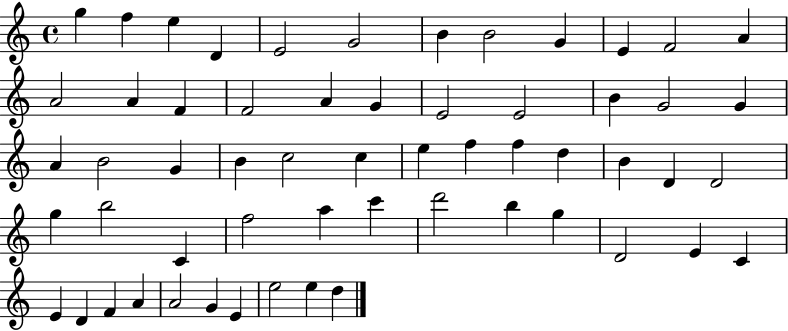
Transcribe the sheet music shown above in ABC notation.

X:1
T:
M:C
L:1/8
K:C
g2 f2 e2 D2 | E4 G4 | B2 B4 G2 | E2 F4 A2 |
A4 A2 F2 | F4 A2 G2 | E4 E4 | B2 G4 G2 |
A2 B4 G2 | B2 c4 c2 | e2 f2 f2 d2 | B2 D2 D4 |
g2 b4 C2 | f4 a2 c'2 | d'4 b2 g2 | D4 E2 C2 |
E2 D2 F2 A2 | A4 G2 E2 | e4 e2 d2 |]